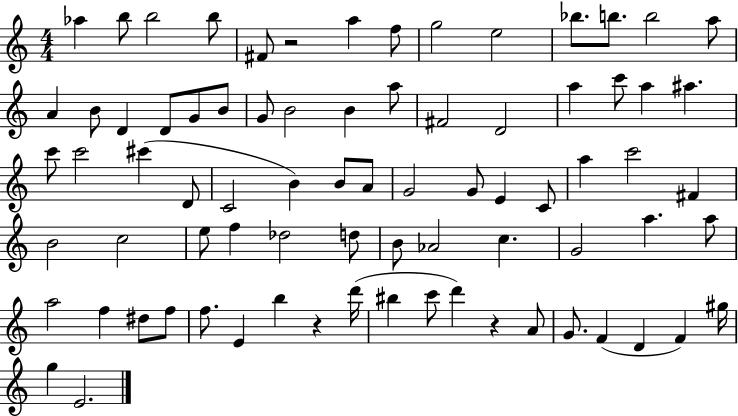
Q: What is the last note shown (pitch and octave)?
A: E4